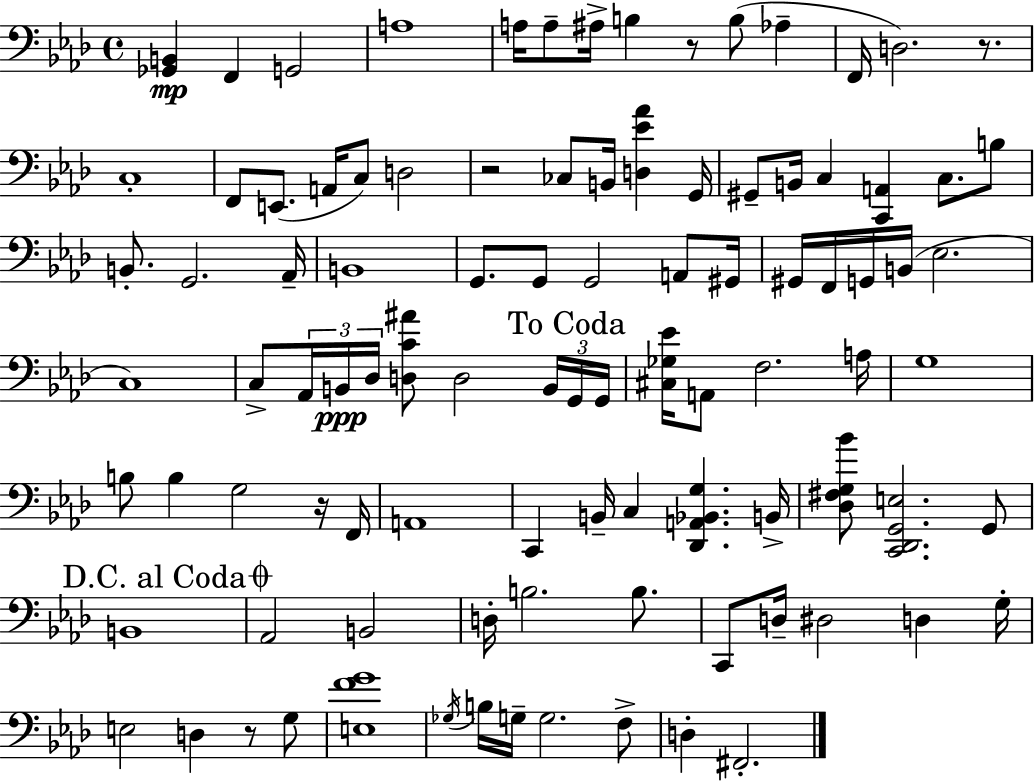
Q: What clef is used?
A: bass